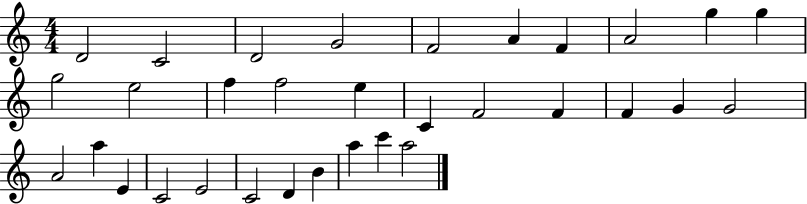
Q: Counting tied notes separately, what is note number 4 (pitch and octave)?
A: G4